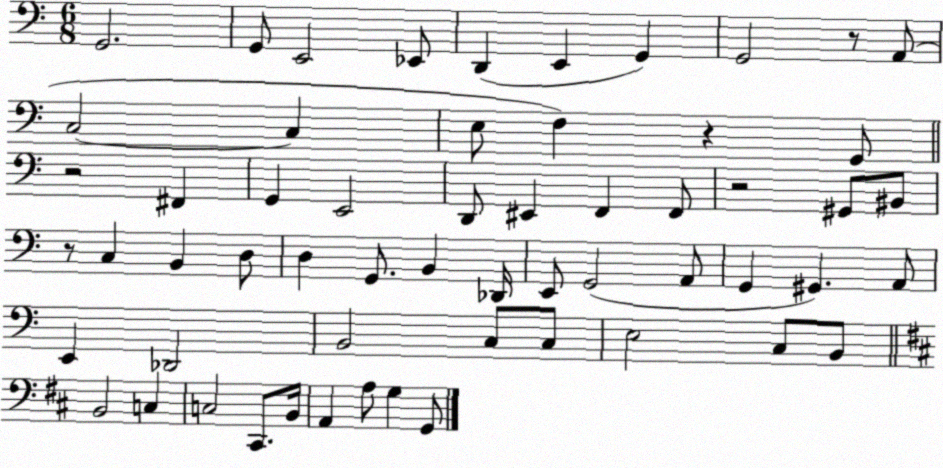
X:1
T:
M:6/8
L:1/8
K:C clef=bass
G,,6 | G,, E,,4 _E,, | (D,,2 E,,2 G,,2) | G,,4 z (A,, |
C,4- C,2 | E, F,2) z2 G,, ||
K:Am clef=bass
z4 ^F,,2 | G,,2 E,,4 | D,, ^E,,2 F,,2 F,, | z4 ^G,, ^B,, |
z C,2 B,,2 D, | D,2 G,,3/2 B,,2 _D,,/2 | E,, (G,,4 A,, | G,,2 ^G,,3) A,, |
E,,2 _D,,4 | B,,4 C, C, | E,4 C, B,, ||
K:D clef=bass
B,,4 =C,2 | =C,4 ^C,,3/2 B,,/2 | A,,2 A, G,2 G,, |]